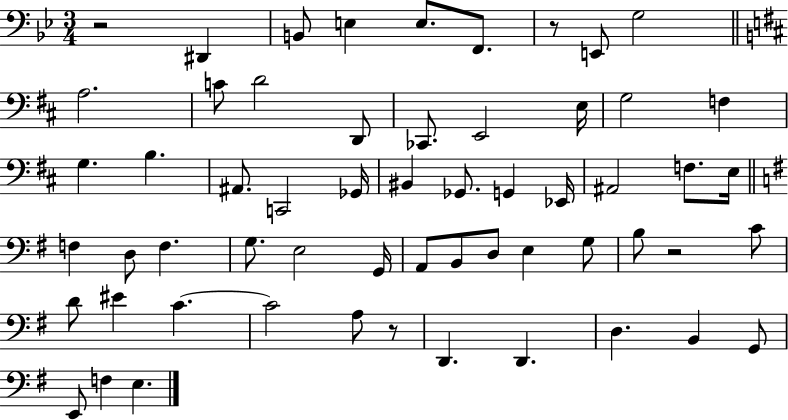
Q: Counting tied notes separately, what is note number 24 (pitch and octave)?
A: G2